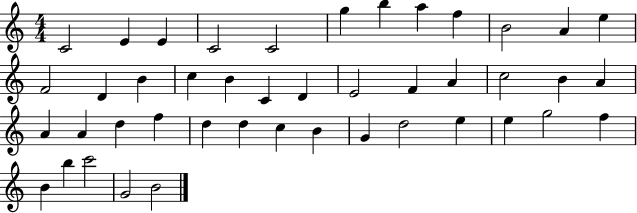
{
  \clef treble
  \numericTimeSignature
  \time 4/4
  \key c \major
  c'2 e'4 e'4 | c'2 c'2 | g''4 b''4 a''4 f''4 | b'2 a'4 e''4 | \break f'2 d'4 b'4 | c''4 b'4 c'4 d'4 | e'2 f'4 a'4 | c''2 b'4 a'4 | \break a'4 a'4 d''4 f''4 | d''4 d''4 c''4 b'4 | g'4 d''2 e''4 | e''4 g''2 f''4 | \break b'4 b''4 c'''2 | g'2 b'2 | \bar "|."
}